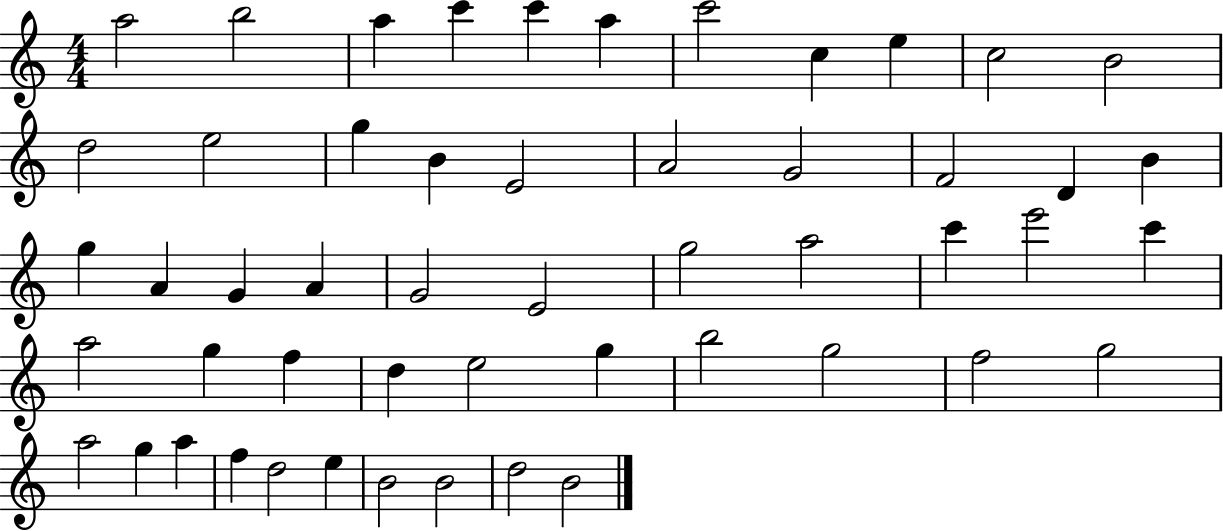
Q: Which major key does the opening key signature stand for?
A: C major